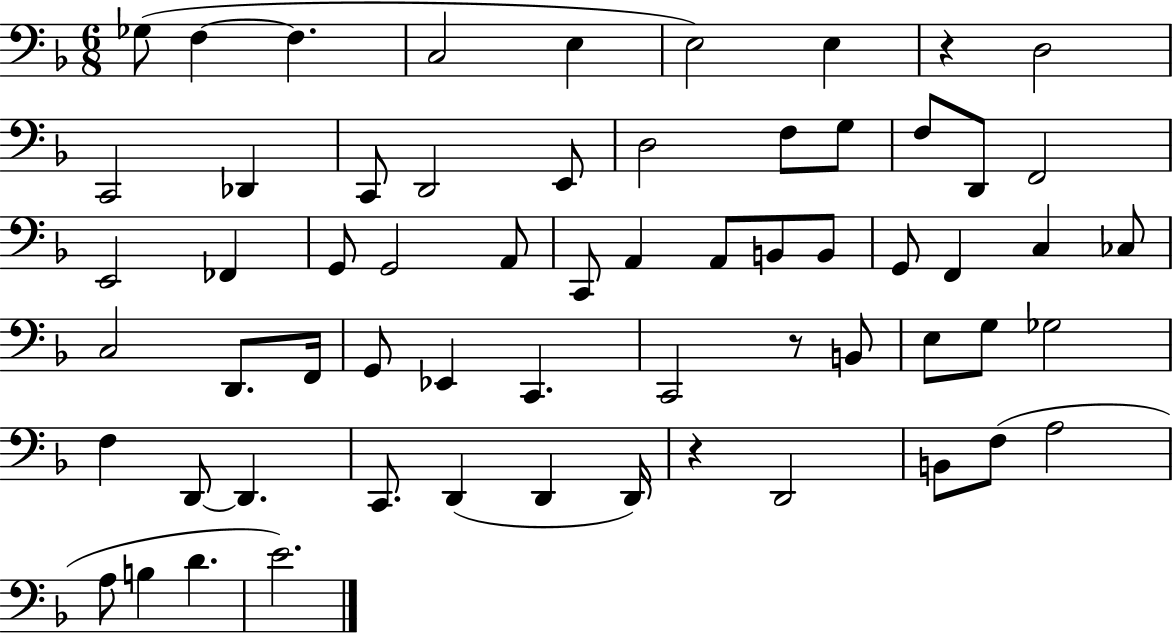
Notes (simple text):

Gb3/e F3/q F3/q. C3/h E3/q E3/h E3/q R/q D3/h C2/h Db2/q C2/e D2/h E2/e D3/h F3/e G3/e F3/e D2/e F2/h E2/h Fb2/q G2/e G2/h A2/e C2/e A2/q A2/e B2/e B2/e G2/e F2/q C3/q Cb3/e C3/h D2/e. F2/s G2/e Eb2/q C2/q. C2/h R/e B2/e E3/e G3/e Gb3/h F3/q D2/e D2/q. C2/e. D2/q D2/q D2/s R/q D2/h B2/e F3/e A3/h A3/e B3/q D4/q. E4/h.